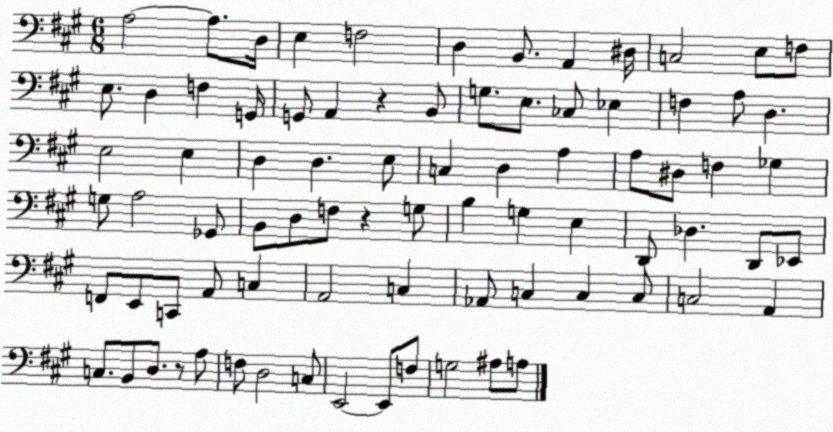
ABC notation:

X:1
T:
M:6/8
L:1/8
K:A clef=bass
A,4- A,3/2 D,/2 | E,2 =F,4 | D,2 B,,3/2 A,,2 ^D,/2 | =C,4 E, =F, |
E,3/2 D,2 =F,2 =G,,/2 | =G,, A,,2 z2 B,, | =G,3/2 E,3/2 _C, _E,2 | =F,2 A, D,3 |
E,4 E,2 | D,2 D,3 E, | =C,2 D,2 A,2 | A, ^D, =F,2 _G,2 |
=G, A,4 _G,, | B,, D, =F, z2 =G, | B,2 =G,2 E,2 | D,, _D,3 =D,, _E,, |
=F,, E,, =C,, A,, =C,2 | A,,4 =C,2 | _A,, =C,2 =C,2 =C, | =C,4 A,,2 |
=C,3/2 B,, D,3/2 z A, | =F, D,4 =C, | E,,4- E,, =F, | =G,4 ^A, =A, |]